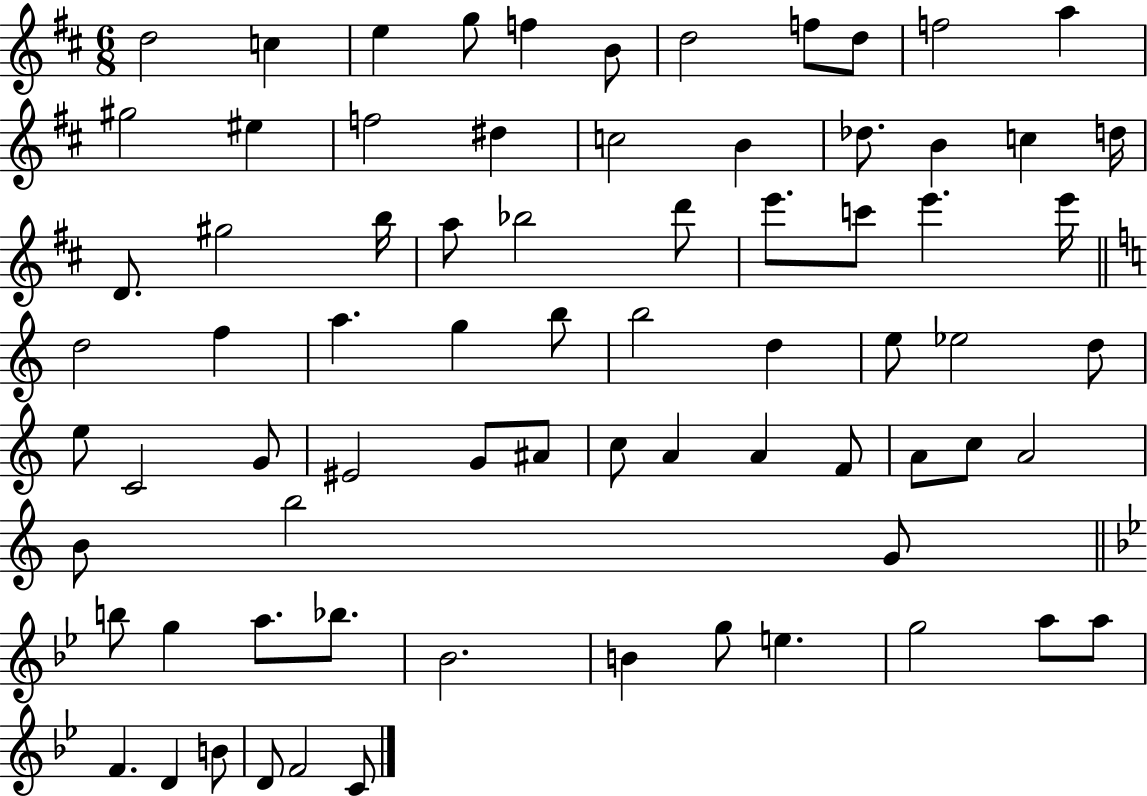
X:1
T:
M:6/8
L:1/8
K:D
d4 =c2 | e2 g =f2 B | d4 =f d | =f4 a2 |
^g4 ^e2 | =f4 ^d2 | =c4 B2 | _d3/2 B2 =c2 =d/2 |
D3/2 ^g4 b/2 | a _b4 d' | e'3/2 =c' e'3 e'/2 ||
K:C
d4 f2 | a3 g2 b | b4 d2 | e _e4 d |
e C4 G | ^E4 G ^A | c A2 A2 F | A c A4 |
B b4 G ||
K:Gm
=b g2 a3/2 _b3/2 | B6 | =B2 g =e3 | g4 a a |
F3 D2 =B | D F4 C |]